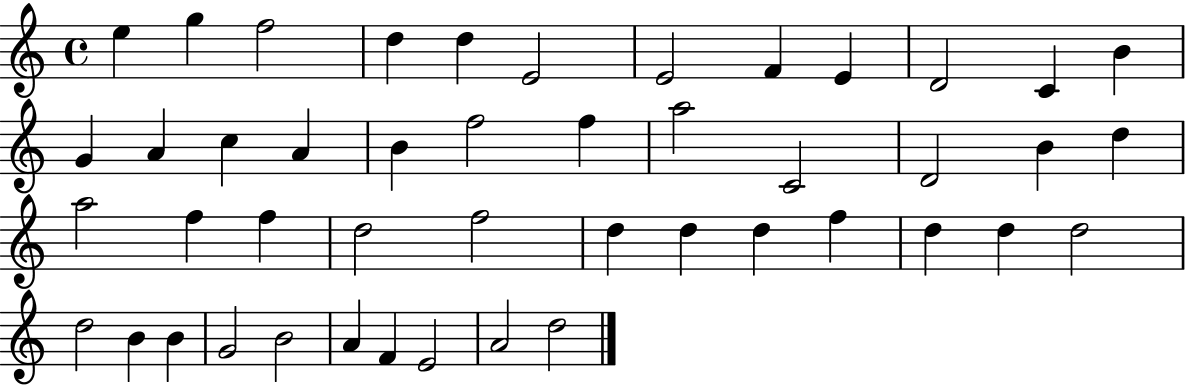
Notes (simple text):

E5/q G5/q F5/h D5/q D5/q E4/h E4/h F4/q E4/q D4/h C4/q B4/q G4/q A4/q C5/q A4/q B4/q F5/h F5/q A5/h C4/h D4/h B4/q D5/q A5/h F5/q F5/q D5/h F5/h D5/q D5/q D5/q F5/q D5/q D5/q D5/h D5/h B4/q B4/q G4/h B4/h A4/q F4/q E4/h A4/h D5/h